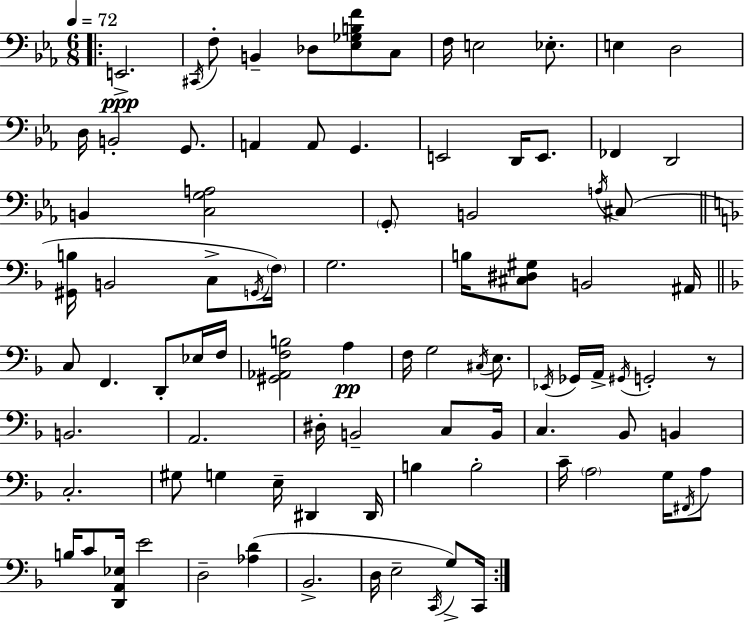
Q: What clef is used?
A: bass